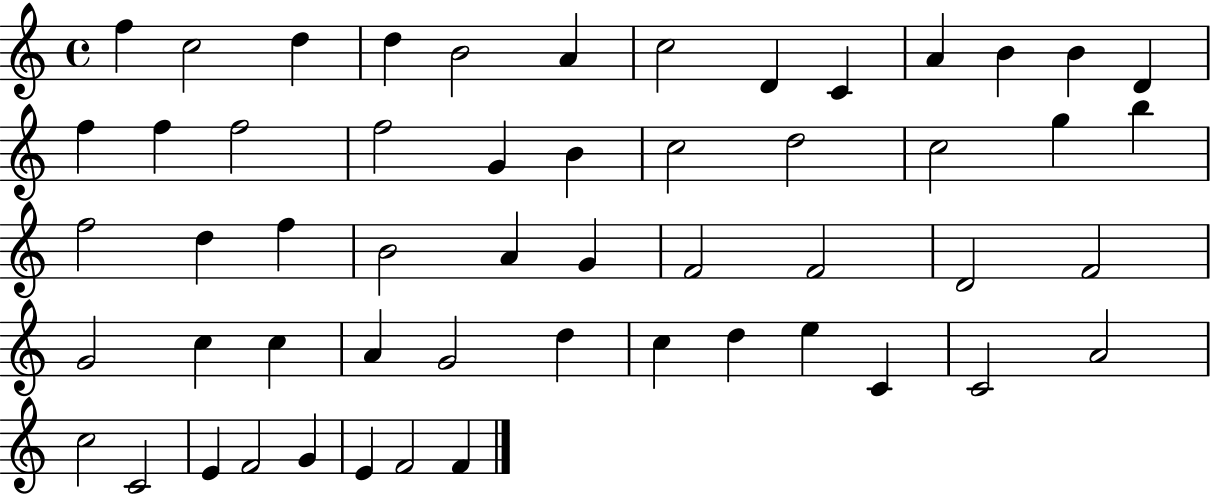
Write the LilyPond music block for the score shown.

{
  \clef treble
  \time 4/4
  \defaultTimeSignature
  \key c \major
  f''4 c''2 d''4 | d''4 b'2 a'4 | c''2 d'4 c'4 | a'4 b'4 b'4 d'4 | \break f''4 f''4 f''2 | f''2 g'4 b'4 | c''2 d''2 | c''2 g''4 b''4 | \break f''2 d''4 f''4 | b'2 a'4 g'4 | f'2 f'2 | d'2 f'2 | \break g'2 c''4 c''4 | a'4 g'2 d''4 | c''4 d''4 e''4 c'4 | c'2 a'2 | \break c''2 c'2 | e'4 f'2 g'4 | e'4 f'2 f'4 | \bar "|."
}